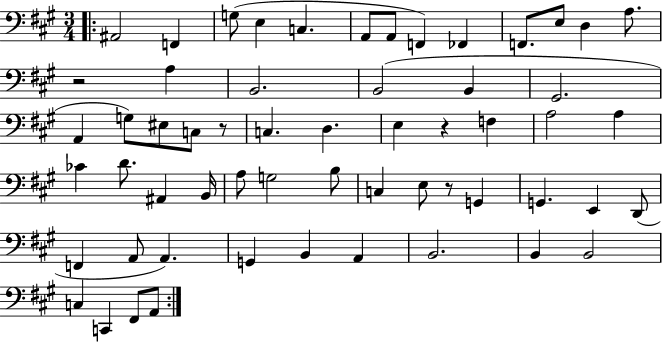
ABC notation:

X:1
T:
M:3/4
L:1/8
K:A clef=bass
|: ^A,,4 =F,,2 | (=G, E,2 =C,3 | A,, A,, =F,,2) _F,,2 | =F,,3/2 E, D,2 A,3/2 |
z4 A,2 | B,,6 | (B,,4 B,,2 | G,,6 |
A,,2 =G,) ^E, =C, z | =C,3 D,3 | E,2 z2 =F,2 | A,4 A,2 |
_C2 D3/2 ^A,,2 B,,/2 | A, =G,4 B, | =C,2 E, z =G,,2 | =G,,3 E,,2 (D,, |
=F,,2 A,, A,,3) | =G,,2 B,,2 A,,2 | B,,6 | B,,2 B,,4 |
=C,2 =C,,2 F,, A,, :|